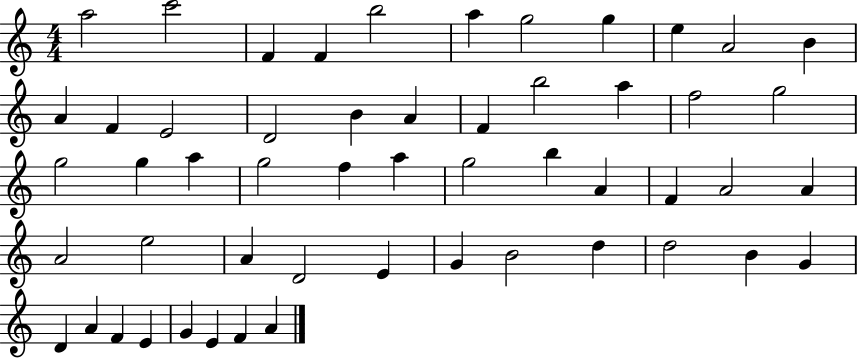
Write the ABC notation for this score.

X:1
T:
M:4/4
L:1/8
K:C
a4 c'4 | F2 F2 b4 | a2 g4 g2 | e2 A4 B2 |
A2 F2 E4 | D4 B2 A2 | F2 b4 a2 | f4 g4 |
g4 g2 a2 | g4 f2 a2 | g4 b2 A2 | F2 A4 A2 |
A4 e4 | A2 D4 E2 | G2 B4 d2 | d4 B2 G2 |
D2 A2 F2 E2 | G2 E2 F2 A2 |]